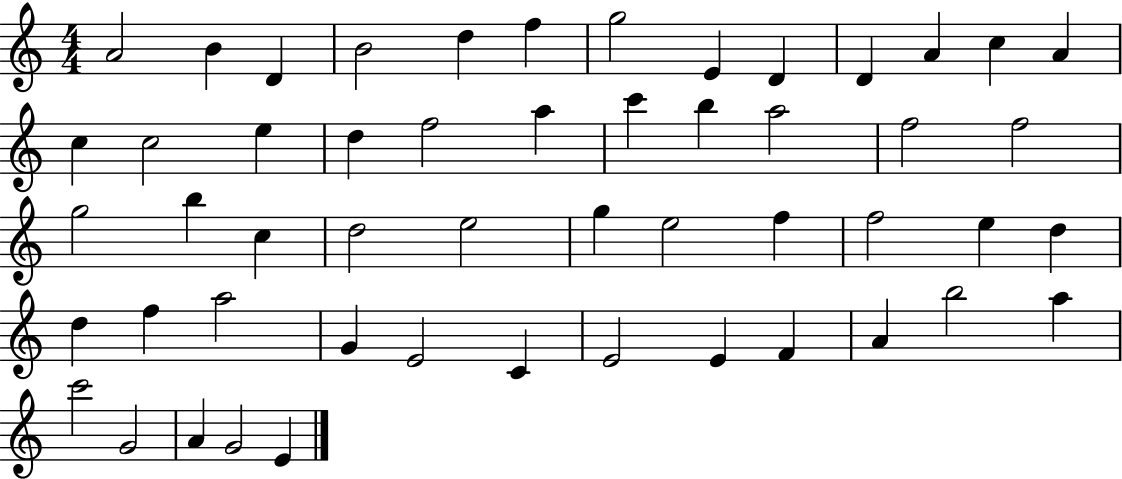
A4/h B4/q D4/q B4/h D5/q F5/q G5/h E4/q D4/q D4/q A4/q C5/q A4/q C5/q C5/h E5/q D5/q F5/h A5/q C6/q B5/q A5/h F5/h F5/h G5/h B5/q C5/q D5/h E5/h G5/q E5/h F5/q F5/h E5/q D5/q D5/q F5/q A5/h G4/q E4/h C4/q E4/h E4/q F4/q A4/q B5/h A5/q C6/h G4/h A4/q G4/h E4/q